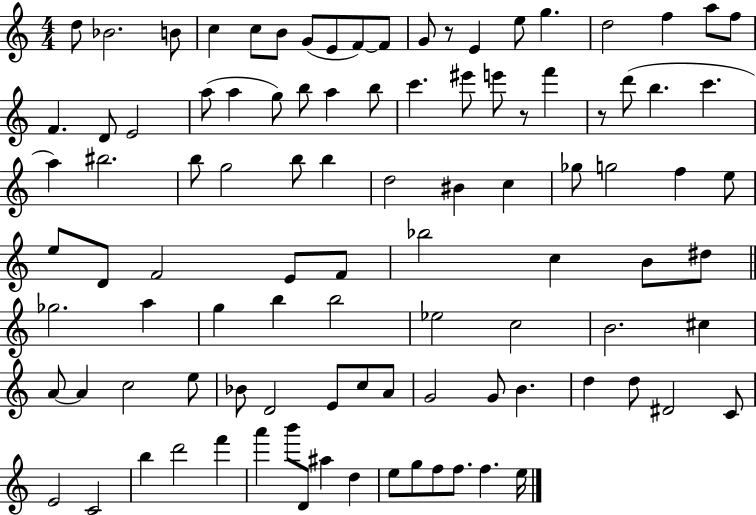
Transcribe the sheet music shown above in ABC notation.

X:1
T:
M:4/4
L:1/8
K:C
d _B6 =B | c2 c B (G E F-) F | G z E2 e g3 | d4 f2 a f |
F3 D E4 | (a a2 g) b a2 b | c'3 ^e' =e' z f'2 | z (d' b3 c'3 |
a2) ^b6 | b g4 b b2 | d4 ^B2 c2 | _g =g4 f2 e |
e D F4 E F | _b4 c2 =B ^d ||
K:C
_g6 a2 | g2 b2 b4 | _e4 c4 | B6 ^c2 |
A- A2 c4 e | _B D4 E c A | G4 G B3 | d2 d ^D4 C |
E4 C4 | b2 d'4 f'2 | a'2 b' D ^a2 d2 | e g f f3/2 f3 e/2 |]